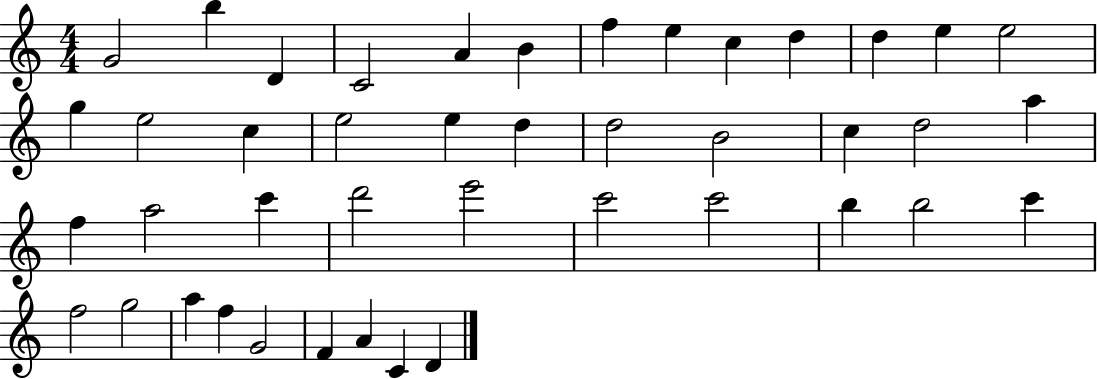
G4/h B5/q D4/q C4/h A4/q B4/q F5/q E5/q C5/q D5/q D5/q E5/q E5/h G5/q E5/h C5/q E5/h E5/q D5/q D5/h B4/h C5/q D5/h A5/q F5/q A5/h C6/q D6/h E6/h C6/h C6/h B5/q B5/h C6/q F5/h G5/h A5/q F5/q G4/h F4/q A4/q C4/q D4/q